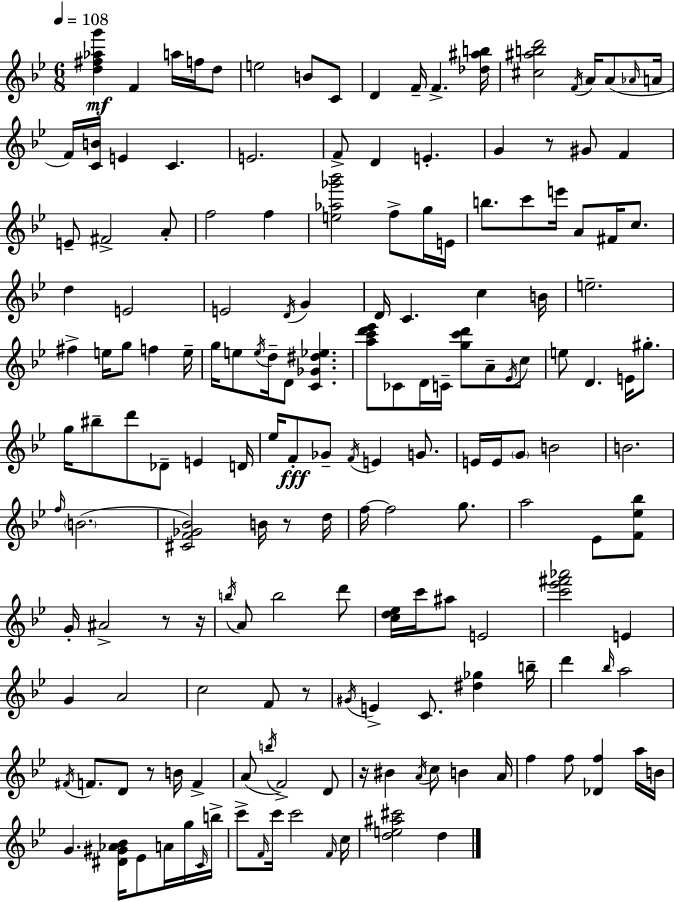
{
  \clef treble
  \numericTimeSignature
  \time 6/8
  \key g \minor
  \tempo 4 = 108
  <d'' fis'' aes'' g'''>4\mf f'4 a''16 f''16 d''8 | e''2 b'8 c'8 | d'4 f'16-- f'4.-> <des'' ais'' b''>16 | <cis'' ais'' b'' d'''>2 \acciaccatura { f'16 } a'16 a'8( \grace { aes'16 } a'16 | \break f'16) <c' b'>16 e'4 c'4. | e'2. | f'8-> d'4 e'4.-. | g'4 r8 gis'8 f'4 | \break e'8-- fis'2-> a'8-. | f''2 f''4 | <e'' aes'' ges''' bes'''>2 f''8-> g''16 e'16 | b''8. c'''8 e'''16 a'8 fis'16 c''8. | \break d''4 e'2 | e'2 \acciaccatura { d'16 } g'4 | d'16 c'4. c''4 b'16 | e''2.-- | \break fis''4-> e''16 g''8 f''4 e''16-- | g''16 e''8 \acciaccatura { e''16 } d''16-- d'8 <c' ges' dis'' ees''>4. | <a'' c''' d''' ees'''>8 ces'8 d'16 c'16-- <g'' c''' d'''>8 a'8-- \acciaccatura { ees'16 } c''8 | e''8 d'4. e'16 gis''8.-. | \break g''16 bis''8-- d'''8 des'8-- e'4 d'16 | ees''16 f'8-.\fff ges'8-- \acciaccatura { f'16 } e'4 g'8. | e'16 e'16 \parenthesize g'8 b'2 | b'2. | \break \grace { f''16 }( \parenthesize b'2. | <cis' f' ges' bes'>2) b'16 r8 d''16 | f''16~ f''2 g''8. | a''2 ees'8 <f' ees'' bes''>8 | \break g'16-. ais'2-> r8 r16 | \acciaccatura { b''16 } a'8 b''2 d'''8 | <c'' d'' ees''>16 c'''16 ais''8 e'2 | <c''' ees''' fis''' aes'''>2 e'4 | \break g'4 a'2 | c''2 f'8 r8 | \acciaccatura { gis'16 } e'4-> c'8. <dis'' ges''>4 b''16-- | d'''4 \grace { bes''16 } a''2 | \break \acciaccatura { fis'16 } f'8. d'8 r8 b'16 f'4-> | a'8( \acciaccatura { b''16 } f'2->) d'8 | r16 bis'4 \acciaccatura { a'16 } c''8 b'4 a'16 | f''4 f''8 <des' f''>4 a''16 b'16 | \break g'4. <dis' gis' aes' bes'>16 ees'8 a'16 g''16 \grace { c'16 } b''16-> | c'''8-> \grace { f'16 } c'''16 c'''2 \grace { f'16 } c''16 | <d'' e'' ais'' cis'''>2 d''4 | \bar "|."
}